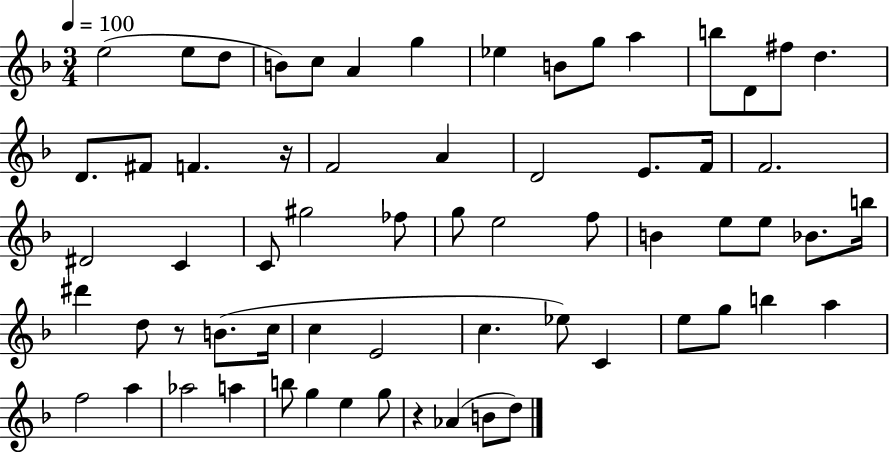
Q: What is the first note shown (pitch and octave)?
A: E5